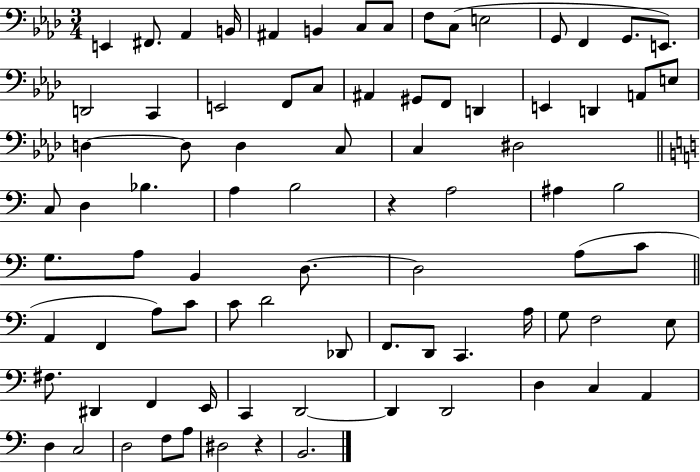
{
  \clef bass
  \numericTimeSignature
  \time 3/4
  \key aes \major
  e,4 fis,8. aes,4 b,16 | ais,4 b,4 c8 c8 | f8 c8( e2 | g,8 f,4 g,8. e,8.) | \break d,2 c,4 | e,2 f,8 c8 | ais,4 gis,8 f,8 d,4 | e,4 d,4 a,8 e8 | \break d4~ d8 d4 c8 | c4 dis2 | \bar "||" \break \key c \major c8 d4 bes4. | a4 b2 | r4 a2 | ais4 b2 | \break g8. a8 b,4 d8.~ | d2 a8( c'8 | \bar "||" \break \key c \major a,4 f,4 a8) c'8 | c'8 d'2 des,8 | f,8. d,8 c,4. a16 | g8 f2 e8 | \break fis8. dis,4 f,4 e,16 | c,4 d,2~ | d,4 d,2 | d4 c4 a,4 | \break d4 c2 | d2 f8 a8 | dis2 r4 | b,2. | \break \bar "|."
}